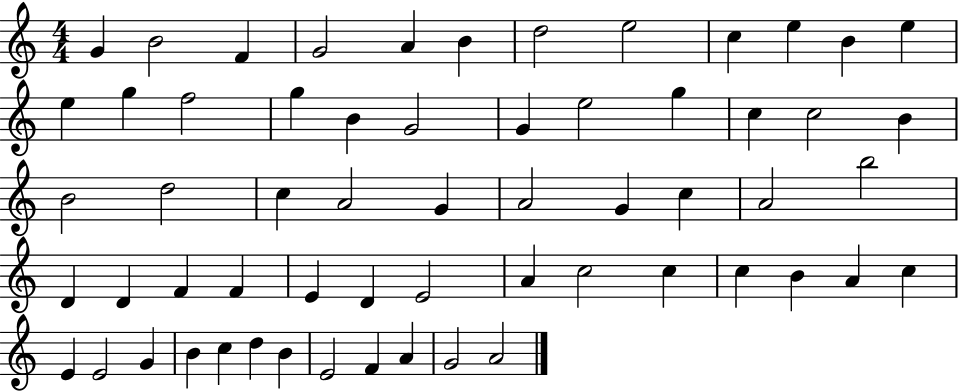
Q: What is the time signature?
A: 4/4